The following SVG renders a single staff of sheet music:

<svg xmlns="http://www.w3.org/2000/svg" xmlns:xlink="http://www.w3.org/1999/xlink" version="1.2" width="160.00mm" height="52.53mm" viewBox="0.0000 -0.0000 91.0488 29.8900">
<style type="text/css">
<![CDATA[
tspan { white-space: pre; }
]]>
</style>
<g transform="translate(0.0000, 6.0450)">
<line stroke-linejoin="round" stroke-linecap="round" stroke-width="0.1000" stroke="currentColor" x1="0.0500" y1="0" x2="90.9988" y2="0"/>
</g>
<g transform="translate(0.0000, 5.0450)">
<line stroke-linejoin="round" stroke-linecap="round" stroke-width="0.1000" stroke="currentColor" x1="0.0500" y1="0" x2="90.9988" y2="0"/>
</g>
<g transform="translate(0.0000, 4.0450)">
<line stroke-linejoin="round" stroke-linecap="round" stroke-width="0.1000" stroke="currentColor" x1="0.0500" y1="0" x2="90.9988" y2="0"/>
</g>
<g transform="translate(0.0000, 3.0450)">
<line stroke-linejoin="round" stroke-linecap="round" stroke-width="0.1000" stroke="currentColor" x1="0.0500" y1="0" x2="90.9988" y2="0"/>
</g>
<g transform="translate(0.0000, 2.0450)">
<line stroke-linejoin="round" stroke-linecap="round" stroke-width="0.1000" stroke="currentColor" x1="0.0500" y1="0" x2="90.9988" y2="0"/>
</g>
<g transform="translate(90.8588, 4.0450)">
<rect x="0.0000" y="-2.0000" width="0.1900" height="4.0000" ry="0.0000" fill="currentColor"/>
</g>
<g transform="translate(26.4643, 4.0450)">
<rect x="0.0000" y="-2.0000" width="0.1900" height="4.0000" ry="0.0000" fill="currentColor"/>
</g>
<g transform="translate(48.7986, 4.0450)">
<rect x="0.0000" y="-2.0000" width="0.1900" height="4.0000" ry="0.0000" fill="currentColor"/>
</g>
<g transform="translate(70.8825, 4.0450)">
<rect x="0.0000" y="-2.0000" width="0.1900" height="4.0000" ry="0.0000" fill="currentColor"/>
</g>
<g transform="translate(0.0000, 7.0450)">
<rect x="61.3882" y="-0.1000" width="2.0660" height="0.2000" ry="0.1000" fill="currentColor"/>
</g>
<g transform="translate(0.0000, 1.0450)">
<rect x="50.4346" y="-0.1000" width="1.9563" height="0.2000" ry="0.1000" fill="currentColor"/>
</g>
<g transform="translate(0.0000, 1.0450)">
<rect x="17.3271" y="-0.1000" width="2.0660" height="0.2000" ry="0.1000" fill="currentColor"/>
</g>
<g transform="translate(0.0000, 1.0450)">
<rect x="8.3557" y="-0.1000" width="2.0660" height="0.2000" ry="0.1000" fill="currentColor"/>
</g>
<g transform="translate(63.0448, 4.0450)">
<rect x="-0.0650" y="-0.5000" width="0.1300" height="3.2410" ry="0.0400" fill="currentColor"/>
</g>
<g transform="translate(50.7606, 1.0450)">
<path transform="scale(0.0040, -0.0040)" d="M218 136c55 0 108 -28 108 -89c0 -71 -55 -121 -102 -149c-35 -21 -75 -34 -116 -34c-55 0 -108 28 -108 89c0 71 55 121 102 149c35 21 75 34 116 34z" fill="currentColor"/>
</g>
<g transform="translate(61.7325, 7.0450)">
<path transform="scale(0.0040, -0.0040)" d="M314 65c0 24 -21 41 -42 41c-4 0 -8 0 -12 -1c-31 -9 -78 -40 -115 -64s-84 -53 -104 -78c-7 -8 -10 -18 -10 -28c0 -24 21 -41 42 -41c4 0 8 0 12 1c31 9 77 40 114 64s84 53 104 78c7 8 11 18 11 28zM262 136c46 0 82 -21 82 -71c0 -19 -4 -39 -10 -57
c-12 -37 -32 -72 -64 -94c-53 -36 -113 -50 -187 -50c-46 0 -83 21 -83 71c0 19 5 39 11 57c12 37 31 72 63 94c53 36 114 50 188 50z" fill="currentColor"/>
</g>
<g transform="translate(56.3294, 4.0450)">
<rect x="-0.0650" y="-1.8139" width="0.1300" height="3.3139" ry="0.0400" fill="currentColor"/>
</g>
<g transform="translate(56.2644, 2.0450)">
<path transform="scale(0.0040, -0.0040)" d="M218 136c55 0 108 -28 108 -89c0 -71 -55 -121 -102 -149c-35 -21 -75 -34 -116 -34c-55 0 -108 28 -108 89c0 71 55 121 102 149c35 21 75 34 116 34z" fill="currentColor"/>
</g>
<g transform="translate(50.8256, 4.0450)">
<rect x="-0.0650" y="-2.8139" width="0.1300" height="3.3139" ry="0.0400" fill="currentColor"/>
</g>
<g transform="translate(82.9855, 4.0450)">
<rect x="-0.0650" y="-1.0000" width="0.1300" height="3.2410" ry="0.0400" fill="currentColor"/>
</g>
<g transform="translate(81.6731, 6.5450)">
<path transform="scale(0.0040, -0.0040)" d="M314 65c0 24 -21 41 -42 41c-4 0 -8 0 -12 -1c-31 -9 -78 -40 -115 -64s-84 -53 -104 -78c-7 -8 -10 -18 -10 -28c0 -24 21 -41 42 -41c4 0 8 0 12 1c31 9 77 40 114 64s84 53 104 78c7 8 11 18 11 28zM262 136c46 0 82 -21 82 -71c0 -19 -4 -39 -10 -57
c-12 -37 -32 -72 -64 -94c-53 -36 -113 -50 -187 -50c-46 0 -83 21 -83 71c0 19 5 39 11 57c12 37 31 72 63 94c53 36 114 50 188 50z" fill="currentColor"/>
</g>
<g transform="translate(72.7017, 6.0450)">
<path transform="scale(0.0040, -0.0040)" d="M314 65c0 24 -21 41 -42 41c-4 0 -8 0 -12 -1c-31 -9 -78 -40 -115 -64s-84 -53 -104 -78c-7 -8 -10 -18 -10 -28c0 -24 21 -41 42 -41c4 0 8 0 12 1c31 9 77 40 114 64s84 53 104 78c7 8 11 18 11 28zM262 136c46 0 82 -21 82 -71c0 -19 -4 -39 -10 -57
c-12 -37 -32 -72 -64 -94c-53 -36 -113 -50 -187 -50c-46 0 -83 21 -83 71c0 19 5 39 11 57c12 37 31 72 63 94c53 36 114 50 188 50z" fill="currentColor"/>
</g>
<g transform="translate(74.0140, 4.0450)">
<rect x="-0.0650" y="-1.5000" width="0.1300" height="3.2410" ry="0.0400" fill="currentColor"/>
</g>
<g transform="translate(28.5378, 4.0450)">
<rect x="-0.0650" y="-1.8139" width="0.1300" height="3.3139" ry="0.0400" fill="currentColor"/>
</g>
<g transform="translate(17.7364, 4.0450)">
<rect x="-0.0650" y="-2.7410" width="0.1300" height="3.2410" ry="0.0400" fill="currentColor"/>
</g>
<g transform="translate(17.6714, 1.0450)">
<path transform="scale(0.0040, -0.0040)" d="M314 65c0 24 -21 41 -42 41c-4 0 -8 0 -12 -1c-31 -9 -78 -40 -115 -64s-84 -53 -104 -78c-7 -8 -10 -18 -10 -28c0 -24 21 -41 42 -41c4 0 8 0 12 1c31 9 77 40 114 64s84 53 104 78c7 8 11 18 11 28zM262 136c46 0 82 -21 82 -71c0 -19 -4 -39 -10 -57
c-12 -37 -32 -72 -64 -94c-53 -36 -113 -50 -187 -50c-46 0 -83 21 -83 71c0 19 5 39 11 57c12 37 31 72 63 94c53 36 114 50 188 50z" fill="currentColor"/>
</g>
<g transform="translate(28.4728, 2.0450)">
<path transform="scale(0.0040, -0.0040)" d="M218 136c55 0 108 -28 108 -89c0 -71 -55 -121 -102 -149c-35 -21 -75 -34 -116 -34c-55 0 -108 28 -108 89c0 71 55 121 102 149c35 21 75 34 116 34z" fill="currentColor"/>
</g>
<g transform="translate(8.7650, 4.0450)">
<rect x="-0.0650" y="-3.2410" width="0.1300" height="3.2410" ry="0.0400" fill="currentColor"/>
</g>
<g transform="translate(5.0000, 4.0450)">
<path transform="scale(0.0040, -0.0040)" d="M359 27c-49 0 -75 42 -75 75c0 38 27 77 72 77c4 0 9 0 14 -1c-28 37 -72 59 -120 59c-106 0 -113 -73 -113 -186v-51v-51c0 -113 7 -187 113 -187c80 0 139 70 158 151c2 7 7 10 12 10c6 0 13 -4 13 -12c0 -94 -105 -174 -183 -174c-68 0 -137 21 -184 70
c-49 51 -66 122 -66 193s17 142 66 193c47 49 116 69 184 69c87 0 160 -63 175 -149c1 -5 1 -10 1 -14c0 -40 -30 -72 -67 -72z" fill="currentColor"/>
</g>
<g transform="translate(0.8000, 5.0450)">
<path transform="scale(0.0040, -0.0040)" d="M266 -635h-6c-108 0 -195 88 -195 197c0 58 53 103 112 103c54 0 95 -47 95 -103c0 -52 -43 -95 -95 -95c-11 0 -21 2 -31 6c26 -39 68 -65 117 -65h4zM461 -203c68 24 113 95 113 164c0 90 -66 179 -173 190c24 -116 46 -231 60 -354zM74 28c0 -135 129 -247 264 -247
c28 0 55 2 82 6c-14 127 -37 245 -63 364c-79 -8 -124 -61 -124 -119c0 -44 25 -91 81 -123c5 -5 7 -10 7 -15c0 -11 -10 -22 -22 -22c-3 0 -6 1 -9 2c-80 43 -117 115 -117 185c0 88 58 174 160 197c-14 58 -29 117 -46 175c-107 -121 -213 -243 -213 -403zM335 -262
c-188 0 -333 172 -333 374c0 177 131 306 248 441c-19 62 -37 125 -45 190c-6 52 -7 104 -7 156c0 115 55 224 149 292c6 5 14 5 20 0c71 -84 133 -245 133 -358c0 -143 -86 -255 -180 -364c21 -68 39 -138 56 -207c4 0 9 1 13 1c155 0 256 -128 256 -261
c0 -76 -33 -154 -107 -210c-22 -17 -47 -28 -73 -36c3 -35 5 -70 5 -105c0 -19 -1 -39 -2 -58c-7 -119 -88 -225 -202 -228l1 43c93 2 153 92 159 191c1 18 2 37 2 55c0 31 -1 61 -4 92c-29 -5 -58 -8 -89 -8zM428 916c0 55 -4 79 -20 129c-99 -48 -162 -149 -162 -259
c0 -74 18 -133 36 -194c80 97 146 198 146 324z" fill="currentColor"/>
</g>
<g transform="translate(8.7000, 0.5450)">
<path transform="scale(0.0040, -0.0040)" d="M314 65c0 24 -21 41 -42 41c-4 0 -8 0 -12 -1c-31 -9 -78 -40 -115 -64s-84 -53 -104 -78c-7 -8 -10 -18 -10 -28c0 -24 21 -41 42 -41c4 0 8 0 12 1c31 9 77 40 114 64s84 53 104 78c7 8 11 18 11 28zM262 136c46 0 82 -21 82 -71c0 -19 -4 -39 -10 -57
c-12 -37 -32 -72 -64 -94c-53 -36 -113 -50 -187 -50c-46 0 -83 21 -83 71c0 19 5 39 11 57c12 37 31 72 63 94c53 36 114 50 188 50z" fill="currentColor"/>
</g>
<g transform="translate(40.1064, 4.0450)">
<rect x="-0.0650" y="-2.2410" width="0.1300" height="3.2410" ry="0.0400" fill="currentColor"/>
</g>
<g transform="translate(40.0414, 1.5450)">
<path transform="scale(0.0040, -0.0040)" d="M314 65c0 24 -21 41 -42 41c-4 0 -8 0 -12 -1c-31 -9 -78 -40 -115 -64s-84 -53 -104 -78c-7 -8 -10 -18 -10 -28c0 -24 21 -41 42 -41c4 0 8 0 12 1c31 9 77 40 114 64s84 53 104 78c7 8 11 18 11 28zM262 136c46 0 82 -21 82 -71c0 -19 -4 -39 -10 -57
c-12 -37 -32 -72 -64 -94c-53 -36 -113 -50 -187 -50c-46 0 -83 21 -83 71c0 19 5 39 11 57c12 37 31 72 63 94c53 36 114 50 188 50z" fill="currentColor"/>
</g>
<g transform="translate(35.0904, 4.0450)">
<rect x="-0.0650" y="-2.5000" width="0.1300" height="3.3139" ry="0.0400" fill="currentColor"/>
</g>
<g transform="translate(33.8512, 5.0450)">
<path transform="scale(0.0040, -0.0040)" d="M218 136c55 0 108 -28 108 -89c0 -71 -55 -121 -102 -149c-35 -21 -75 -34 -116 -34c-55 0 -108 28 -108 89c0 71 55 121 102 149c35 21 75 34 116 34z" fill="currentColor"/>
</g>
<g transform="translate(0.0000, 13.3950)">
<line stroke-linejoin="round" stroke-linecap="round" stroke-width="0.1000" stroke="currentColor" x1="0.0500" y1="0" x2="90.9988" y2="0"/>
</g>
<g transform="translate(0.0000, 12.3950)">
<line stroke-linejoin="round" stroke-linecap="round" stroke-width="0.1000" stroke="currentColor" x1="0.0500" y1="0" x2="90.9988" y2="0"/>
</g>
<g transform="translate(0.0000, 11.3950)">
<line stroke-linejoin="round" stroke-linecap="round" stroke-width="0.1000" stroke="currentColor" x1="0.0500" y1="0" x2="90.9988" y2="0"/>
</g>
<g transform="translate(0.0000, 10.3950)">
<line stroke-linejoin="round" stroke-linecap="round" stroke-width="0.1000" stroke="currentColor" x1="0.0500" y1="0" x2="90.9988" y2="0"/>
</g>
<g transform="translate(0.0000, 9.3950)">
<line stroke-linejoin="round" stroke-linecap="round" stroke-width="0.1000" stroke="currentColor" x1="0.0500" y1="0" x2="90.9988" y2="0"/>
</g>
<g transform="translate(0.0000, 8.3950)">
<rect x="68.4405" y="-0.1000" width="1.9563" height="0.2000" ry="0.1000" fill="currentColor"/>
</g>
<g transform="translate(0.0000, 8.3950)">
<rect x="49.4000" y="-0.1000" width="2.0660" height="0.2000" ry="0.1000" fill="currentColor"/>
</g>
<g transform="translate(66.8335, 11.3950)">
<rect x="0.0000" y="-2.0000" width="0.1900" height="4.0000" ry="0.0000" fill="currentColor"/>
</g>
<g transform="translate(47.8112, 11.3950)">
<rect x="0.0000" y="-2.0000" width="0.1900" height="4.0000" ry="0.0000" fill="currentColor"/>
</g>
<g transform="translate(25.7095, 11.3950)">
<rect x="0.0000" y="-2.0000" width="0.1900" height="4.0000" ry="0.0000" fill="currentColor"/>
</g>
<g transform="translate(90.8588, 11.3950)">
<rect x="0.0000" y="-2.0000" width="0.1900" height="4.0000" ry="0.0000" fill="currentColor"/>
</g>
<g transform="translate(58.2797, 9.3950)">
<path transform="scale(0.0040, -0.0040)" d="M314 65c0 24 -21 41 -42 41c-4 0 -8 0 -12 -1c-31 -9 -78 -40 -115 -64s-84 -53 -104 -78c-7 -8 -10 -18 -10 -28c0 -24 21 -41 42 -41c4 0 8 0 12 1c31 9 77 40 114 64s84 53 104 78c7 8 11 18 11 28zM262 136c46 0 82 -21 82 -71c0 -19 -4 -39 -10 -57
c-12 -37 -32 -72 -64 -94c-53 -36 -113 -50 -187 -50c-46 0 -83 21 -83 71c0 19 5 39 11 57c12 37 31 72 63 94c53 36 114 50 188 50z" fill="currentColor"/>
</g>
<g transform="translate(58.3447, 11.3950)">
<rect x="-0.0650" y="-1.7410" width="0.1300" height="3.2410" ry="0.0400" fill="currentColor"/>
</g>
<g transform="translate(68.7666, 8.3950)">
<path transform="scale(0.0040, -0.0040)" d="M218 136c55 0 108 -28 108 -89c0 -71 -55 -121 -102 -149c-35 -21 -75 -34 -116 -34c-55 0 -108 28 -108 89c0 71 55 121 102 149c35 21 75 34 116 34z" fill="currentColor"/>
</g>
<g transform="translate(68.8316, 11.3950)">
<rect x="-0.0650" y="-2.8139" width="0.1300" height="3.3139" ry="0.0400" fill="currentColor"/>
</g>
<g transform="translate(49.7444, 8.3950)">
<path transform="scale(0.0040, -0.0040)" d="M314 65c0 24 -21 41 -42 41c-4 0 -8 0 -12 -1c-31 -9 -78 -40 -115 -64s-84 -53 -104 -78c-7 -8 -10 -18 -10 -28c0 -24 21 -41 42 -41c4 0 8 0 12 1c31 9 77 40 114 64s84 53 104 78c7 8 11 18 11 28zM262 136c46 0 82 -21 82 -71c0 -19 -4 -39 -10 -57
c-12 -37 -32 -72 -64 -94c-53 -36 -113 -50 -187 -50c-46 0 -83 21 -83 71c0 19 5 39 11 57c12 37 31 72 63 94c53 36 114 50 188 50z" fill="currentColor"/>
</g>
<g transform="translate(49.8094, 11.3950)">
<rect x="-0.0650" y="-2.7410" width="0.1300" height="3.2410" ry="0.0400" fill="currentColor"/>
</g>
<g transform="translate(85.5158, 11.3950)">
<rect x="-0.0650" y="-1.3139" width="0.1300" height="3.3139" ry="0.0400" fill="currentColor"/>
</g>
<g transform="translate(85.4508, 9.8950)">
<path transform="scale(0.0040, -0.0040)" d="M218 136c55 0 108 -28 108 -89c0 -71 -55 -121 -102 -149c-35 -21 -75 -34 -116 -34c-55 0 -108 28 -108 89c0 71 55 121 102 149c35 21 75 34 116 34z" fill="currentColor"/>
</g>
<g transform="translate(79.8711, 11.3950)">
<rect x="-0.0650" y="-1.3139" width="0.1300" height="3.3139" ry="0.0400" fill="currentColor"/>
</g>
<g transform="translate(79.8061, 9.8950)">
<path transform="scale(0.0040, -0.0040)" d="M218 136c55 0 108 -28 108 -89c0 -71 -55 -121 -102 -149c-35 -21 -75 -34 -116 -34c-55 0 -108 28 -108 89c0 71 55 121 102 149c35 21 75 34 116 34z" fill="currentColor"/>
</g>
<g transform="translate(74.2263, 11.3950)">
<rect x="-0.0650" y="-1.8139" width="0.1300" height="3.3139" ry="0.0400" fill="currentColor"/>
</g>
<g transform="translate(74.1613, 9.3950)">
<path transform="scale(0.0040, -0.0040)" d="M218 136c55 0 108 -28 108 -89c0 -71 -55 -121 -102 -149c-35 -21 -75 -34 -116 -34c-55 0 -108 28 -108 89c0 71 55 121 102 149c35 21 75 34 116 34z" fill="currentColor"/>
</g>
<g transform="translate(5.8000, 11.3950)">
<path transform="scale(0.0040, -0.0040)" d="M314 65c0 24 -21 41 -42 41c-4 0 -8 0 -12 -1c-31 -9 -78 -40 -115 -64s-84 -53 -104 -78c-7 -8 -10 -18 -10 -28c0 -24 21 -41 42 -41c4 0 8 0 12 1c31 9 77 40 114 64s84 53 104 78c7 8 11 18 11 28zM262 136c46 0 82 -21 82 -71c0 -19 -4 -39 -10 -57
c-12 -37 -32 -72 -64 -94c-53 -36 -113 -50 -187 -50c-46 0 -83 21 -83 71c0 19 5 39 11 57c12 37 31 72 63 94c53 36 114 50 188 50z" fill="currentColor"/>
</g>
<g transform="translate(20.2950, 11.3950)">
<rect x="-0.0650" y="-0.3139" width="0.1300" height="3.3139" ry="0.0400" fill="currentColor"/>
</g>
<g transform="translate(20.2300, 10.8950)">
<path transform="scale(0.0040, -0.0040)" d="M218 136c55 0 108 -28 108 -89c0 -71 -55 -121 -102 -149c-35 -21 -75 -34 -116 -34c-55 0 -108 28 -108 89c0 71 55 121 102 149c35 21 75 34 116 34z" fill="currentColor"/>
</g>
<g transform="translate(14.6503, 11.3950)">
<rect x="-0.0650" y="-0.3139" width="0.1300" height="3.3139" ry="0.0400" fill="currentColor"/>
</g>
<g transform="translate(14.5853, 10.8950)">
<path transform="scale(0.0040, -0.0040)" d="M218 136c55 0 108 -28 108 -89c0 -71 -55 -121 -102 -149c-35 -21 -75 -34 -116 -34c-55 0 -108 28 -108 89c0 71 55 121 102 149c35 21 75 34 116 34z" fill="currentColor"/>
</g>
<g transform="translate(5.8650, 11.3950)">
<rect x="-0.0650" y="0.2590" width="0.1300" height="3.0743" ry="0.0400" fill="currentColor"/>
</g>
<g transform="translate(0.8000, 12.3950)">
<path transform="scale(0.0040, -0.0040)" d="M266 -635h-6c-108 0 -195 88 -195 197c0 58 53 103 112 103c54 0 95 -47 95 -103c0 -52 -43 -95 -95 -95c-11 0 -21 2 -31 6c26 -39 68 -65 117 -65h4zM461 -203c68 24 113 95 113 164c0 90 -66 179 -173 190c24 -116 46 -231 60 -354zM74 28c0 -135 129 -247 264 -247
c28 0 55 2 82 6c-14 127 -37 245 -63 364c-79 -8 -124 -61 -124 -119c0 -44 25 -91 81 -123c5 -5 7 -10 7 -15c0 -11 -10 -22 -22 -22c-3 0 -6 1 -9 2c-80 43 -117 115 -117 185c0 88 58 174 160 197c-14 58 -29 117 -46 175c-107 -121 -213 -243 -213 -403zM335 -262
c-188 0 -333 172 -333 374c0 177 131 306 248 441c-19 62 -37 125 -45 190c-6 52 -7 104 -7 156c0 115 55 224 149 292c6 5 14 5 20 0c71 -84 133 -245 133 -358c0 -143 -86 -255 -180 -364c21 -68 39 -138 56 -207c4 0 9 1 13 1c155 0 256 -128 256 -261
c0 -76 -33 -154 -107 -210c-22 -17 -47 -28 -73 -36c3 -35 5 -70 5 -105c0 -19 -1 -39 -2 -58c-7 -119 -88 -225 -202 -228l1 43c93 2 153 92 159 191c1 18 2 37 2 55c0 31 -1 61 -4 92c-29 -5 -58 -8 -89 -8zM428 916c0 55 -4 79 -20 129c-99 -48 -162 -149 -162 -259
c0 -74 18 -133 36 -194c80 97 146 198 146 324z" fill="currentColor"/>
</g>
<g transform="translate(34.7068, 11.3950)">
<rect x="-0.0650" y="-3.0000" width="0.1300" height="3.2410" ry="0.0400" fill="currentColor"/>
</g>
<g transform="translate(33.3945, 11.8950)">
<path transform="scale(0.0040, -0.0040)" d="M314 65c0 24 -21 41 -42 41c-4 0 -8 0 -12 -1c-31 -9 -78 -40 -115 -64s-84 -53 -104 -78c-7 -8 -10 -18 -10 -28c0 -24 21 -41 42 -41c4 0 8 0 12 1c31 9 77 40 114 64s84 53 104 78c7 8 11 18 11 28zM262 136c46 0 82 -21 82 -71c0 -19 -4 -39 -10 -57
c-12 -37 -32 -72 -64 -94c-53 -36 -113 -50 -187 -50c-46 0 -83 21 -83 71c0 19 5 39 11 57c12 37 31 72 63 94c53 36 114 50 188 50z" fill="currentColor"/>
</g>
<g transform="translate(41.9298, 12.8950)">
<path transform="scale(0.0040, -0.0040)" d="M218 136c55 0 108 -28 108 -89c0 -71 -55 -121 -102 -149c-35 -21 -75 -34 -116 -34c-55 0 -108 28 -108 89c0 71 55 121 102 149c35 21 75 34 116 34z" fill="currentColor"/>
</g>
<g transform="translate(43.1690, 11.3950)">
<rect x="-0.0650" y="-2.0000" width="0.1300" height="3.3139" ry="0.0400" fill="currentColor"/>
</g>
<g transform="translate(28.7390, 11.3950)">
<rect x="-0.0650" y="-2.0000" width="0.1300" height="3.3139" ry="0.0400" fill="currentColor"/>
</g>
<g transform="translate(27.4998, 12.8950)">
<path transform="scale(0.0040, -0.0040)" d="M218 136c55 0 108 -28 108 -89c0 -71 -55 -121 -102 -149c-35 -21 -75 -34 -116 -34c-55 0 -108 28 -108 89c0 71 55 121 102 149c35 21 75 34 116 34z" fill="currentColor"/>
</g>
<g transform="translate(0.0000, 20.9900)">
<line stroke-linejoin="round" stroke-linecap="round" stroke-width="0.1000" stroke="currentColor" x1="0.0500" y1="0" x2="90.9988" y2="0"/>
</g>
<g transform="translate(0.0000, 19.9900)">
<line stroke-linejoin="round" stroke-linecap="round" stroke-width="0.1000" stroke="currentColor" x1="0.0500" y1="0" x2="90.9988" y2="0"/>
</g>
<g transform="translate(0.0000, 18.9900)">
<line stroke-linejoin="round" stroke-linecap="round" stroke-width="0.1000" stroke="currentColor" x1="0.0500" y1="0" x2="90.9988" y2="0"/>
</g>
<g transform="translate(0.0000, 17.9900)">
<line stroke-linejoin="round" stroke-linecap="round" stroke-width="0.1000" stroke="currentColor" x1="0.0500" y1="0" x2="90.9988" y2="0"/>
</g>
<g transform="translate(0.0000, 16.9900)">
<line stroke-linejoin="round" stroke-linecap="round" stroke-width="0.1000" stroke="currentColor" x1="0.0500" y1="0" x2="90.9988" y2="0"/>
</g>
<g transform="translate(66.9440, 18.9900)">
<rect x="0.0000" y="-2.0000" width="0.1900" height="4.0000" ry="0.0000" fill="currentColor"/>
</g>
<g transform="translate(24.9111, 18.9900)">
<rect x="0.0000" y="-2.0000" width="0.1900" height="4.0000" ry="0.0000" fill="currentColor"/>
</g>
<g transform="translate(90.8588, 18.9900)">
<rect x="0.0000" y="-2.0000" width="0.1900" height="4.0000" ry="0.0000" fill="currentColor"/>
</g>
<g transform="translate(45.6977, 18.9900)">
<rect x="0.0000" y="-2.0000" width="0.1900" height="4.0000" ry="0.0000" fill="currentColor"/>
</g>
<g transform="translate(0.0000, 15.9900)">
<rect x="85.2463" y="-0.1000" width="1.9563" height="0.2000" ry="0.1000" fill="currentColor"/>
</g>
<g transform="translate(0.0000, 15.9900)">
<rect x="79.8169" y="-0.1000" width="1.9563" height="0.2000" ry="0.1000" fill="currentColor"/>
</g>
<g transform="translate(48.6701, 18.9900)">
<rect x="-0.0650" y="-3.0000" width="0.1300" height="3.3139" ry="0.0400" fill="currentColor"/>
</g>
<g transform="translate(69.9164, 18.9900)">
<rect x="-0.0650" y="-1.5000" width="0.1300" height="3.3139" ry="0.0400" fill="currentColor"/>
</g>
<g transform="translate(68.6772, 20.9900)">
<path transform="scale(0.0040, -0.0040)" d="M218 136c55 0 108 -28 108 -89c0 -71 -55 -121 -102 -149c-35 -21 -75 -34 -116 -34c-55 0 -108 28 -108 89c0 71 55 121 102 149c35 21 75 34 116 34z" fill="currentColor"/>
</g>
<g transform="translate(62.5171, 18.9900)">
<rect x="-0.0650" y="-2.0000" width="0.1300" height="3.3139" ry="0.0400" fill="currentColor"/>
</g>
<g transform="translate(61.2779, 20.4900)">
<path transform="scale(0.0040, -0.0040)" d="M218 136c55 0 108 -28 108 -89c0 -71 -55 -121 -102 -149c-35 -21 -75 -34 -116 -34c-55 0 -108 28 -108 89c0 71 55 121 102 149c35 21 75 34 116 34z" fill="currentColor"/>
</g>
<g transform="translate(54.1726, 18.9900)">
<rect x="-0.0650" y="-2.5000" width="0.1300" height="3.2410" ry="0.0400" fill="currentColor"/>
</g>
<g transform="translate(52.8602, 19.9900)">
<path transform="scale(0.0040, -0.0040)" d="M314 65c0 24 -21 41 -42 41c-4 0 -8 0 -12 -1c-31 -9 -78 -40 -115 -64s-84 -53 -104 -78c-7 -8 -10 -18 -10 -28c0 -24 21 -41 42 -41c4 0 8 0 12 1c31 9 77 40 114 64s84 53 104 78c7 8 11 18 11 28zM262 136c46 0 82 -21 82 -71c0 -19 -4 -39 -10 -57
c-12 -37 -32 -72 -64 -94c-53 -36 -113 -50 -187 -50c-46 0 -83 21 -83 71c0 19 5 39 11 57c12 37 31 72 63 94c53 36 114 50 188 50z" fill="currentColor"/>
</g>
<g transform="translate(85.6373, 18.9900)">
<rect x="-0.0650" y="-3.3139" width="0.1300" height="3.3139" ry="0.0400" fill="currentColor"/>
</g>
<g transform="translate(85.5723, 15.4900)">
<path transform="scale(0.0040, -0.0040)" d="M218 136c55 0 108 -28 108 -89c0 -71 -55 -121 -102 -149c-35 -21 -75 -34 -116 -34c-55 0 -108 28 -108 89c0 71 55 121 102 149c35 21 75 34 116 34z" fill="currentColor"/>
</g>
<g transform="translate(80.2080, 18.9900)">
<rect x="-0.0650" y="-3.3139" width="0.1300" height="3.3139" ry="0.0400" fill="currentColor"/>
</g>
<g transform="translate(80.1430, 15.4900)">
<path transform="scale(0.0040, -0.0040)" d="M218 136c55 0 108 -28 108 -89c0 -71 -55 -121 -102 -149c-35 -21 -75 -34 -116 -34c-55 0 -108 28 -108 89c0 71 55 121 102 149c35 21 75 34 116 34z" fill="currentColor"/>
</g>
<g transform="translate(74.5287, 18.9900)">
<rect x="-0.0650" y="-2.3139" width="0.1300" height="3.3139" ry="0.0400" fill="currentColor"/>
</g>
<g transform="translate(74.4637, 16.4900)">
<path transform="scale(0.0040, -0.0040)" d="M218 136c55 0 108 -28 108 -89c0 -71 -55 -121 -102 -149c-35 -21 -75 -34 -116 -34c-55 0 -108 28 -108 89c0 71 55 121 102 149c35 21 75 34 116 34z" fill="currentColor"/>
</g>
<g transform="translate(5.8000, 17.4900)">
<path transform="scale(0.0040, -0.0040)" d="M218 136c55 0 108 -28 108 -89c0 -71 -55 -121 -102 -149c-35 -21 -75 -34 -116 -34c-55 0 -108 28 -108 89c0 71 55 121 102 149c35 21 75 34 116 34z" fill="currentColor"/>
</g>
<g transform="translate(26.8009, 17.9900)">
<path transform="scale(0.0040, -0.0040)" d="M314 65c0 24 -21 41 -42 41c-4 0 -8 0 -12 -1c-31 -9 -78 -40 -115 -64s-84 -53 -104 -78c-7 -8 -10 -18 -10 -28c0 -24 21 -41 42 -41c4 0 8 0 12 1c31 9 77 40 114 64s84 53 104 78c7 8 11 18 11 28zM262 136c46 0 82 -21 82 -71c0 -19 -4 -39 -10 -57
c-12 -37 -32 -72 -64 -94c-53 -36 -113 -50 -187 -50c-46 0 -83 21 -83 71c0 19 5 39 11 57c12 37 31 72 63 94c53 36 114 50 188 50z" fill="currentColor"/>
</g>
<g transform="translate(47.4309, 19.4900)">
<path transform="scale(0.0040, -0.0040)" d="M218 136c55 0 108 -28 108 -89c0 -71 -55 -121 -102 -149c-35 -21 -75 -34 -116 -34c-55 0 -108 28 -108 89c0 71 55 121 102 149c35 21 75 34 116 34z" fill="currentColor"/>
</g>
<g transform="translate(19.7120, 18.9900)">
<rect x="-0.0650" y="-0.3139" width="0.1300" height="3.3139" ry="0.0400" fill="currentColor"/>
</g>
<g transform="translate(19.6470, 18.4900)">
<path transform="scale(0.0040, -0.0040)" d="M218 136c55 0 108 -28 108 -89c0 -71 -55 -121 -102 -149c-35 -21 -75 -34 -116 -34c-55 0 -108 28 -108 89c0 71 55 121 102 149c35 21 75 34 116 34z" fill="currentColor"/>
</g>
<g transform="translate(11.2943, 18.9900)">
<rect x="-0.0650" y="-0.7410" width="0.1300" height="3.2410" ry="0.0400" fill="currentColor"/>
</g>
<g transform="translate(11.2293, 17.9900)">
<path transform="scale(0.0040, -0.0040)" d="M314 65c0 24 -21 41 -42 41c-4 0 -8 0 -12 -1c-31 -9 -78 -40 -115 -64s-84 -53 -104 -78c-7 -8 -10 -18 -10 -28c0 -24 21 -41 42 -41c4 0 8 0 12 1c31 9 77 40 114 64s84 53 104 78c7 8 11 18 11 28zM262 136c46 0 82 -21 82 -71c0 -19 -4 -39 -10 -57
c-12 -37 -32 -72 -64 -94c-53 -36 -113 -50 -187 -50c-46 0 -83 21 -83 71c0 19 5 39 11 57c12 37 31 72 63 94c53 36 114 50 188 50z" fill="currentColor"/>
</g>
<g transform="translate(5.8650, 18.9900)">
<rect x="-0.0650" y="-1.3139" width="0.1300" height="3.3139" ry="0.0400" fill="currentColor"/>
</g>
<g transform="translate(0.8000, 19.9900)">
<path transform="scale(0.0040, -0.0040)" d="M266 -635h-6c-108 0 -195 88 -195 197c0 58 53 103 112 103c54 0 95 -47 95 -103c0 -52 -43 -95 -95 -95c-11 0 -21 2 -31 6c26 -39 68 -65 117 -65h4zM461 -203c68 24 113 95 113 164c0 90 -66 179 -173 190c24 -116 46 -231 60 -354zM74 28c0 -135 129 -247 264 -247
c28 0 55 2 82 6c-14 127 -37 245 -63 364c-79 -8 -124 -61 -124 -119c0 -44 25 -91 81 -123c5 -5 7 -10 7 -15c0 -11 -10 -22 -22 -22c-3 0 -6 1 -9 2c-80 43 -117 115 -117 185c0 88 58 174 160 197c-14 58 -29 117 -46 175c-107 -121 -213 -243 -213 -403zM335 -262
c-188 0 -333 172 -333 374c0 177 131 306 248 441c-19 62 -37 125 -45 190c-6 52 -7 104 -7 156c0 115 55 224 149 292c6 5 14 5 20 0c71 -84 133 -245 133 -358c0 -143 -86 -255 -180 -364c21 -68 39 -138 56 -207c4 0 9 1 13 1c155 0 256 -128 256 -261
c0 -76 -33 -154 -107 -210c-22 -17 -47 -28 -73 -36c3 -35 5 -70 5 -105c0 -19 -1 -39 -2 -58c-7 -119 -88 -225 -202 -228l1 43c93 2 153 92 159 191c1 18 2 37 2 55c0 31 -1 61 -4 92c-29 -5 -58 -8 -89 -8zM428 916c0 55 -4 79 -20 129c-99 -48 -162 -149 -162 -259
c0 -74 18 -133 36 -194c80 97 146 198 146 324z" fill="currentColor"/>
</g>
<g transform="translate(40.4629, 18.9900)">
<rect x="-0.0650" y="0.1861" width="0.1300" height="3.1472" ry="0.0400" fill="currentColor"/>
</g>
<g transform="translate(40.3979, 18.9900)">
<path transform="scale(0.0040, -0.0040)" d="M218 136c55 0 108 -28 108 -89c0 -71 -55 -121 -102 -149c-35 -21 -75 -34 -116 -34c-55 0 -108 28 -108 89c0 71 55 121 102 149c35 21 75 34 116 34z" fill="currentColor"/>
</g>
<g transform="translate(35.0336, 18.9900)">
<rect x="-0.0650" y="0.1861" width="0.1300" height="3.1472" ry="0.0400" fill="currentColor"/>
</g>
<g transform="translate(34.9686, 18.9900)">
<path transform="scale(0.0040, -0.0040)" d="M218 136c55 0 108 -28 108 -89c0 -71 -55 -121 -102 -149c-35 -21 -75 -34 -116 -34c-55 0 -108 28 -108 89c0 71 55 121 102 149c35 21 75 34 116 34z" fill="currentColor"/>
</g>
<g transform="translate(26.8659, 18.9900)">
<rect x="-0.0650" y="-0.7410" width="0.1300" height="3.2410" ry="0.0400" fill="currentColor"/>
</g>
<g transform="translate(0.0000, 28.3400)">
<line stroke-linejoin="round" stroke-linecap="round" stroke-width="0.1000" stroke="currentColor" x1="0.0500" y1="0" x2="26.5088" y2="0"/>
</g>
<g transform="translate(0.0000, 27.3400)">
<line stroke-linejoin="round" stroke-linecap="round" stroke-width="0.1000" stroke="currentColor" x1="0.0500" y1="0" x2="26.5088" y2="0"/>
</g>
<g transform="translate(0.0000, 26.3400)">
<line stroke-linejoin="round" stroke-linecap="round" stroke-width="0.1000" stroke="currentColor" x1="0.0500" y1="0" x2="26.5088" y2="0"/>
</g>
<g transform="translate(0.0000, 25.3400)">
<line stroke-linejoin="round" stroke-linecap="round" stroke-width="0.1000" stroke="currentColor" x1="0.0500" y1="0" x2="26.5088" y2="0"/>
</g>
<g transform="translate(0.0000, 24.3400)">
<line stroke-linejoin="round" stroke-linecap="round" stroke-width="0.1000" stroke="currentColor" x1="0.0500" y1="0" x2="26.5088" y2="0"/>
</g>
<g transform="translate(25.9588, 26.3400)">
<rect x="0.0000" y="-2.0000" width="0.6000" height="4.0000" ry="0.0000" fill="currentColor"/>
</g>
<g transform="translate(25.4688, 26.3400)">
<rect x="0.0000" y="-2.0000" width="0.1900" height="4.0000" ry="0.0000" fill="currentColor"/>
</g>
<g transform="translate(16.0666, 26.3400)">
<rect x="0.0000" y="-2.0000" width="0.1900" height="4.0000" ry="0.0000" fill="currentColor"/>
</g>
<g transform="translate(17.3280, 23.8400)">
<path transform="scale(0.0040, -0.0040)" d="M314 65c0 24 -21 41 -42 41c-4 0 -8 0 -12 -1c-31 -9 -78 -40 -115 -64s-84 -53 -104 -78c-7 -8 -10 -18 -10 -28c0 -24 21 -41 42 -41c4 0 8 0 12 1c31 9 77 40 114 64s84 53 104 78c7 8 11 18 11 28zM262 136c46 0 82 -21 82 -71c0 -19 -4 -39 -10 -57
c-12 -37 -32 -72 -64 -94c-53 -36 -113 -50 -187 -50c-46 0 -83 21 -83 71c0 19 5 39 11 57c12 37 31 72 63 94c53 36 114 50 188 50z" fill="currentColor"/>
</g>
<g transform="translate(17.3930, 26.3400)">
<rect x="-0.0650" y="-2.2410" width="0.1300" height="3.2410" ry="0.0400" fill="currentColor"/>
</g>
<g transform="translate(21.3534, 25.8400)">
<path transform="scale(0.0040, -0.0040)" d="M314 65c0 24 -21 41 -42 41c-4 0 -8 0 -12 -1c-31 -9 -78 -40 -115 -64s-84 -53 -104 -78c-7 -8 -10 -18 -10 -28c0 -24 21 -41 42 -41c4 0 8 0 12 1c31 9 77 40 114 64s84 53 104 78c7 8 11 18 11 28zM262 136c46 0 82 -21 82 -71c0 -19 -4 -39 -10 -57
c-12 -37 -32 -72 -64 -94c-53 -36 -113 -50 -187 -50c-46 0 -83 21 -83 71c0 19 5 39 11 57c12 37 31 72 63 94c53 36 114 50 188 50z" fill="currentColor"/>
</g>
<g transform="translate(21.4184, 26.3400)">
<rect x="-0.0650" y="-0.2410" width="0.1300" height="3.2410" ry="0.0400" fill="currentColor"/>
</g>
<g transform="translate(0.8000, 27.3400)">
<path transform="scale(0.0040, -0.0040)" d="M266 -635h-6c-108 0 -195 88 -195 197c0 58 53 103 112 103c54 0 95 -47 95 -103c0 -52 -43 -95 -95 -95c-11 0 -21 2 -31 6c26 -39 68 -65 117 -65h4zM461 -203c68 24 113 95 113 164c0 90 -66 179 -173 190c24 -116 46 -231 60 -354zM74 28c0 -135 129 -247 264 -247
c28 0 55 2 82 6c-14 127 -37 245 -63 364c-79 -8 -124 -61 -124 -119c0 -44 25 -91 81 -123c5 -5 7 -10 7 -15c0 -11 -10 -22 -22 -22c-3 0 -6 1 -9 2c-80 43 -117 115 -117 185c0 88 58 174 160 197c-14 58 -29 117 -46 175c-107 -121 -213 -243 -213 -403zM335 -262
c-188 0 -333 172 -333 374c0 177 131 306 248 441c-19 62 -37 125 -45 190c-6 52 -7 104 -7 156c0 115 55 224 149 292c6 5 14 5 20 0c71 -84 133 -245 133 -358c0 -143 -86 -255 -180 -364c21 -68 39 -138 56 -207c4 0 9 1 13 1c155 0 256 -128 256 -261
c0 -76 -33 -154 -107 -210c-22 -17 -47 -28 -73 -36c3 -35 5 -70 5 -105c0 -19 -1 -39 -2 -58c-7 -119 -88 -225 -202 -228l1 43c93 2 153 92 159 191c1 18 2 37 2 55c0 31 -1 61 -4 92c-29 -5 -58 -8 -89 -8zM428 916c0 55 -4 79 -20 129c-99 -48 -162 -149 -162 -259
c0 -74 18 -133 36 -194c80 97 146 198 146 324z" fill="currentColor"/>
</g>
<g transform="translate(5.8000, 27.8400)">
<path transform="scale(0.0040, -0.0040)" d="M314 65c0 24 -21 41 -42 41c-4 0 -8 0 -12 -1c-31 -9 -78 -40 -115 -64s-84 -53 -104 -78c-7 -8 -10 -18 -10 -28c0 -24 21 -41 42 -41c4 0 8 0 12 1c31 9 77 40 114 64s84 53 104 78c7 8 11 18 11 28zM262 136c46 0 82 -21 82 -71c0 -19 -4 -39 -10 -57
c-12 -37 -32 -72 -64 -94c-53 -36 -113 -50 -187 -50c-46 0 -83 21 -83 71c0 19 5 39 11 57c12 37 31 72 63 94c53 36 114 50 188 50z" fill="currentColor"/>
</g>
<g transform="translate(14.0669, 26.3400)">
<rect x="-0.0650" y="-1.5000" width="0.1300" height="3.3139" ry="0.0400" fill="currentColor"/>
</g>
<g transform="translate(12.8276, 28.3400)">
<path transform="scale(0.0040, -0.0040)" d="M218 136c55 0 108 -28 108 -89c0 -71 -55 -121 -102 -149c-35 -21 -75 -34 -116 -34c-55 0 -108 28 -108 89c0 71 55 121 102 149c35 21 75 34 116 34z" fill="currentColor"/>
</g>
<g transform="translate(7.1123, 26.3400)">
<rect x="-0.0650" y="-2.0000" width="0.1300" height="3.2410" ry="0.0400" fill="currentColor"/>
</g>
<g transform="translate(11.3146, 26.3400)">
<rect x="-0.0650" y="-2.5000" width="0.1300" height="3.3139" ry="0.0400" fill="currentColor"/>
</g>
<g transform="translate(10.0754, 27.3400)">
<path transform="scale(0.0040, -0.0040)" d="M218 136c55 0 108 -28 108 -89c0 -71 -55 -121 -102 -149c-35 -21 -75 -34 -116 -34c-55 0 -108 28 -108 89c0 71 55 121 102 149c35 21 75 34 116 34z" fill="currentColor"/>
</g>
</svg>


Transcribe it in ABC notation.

X:1
T:
M:C
L:1/8
K:C
b4 a4 | f2 G2 g4 | a2 f2 C4 | E4 D4 |
B4 c2 c2 | F2 A4 F2 | a4 f4 | a2 f2 e2 e2 |
e2 d4 c2 | d4 B2 B2 | A2 G4 F2 | E2 g2 b2 b2 |
F4 G2 E2 | g4 c4 |]